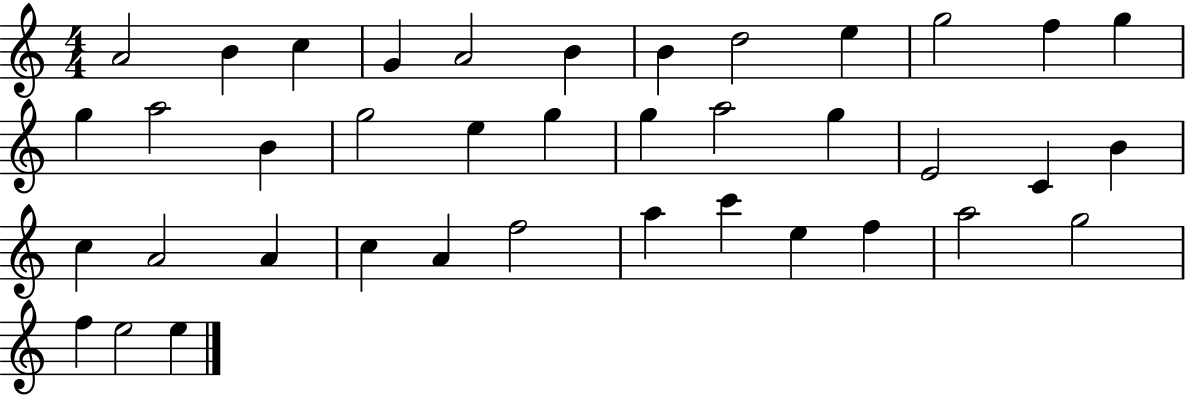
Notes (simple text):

A4/h B4/q C5/q G4/q A4/h B4/q B4/q D5/h E5/q G5/h F5/q G5/q G5/q A5/h B4/q G5/h E5/q G5/q G5/q A5/h G5/q E4/h C4/q B4/q C5/q A4/h A4/q C5/q A4/q F5/h A5/q C6/q E5/q F5/q A5/h G5/h F5/q E5/h E5/q